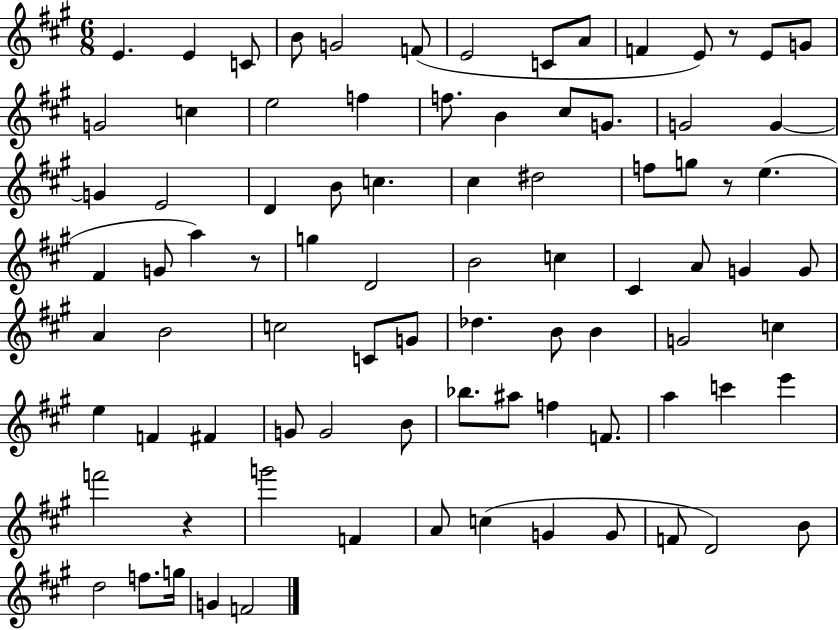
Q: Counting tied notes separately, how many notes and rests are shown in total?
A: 86